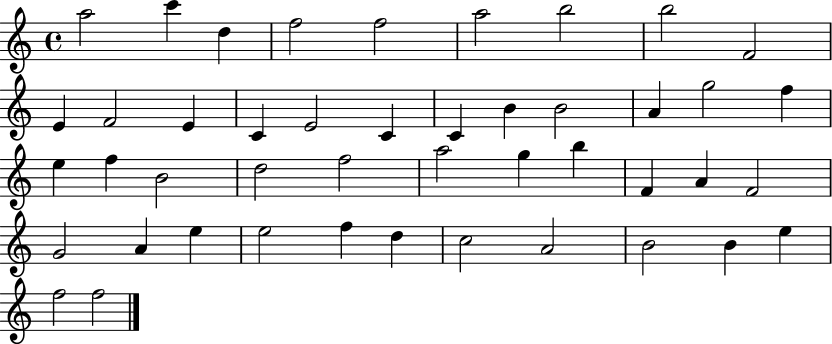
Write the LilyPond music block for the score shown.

{
  \clef treble
  \time 4/4
  \defaultTimeSignature
  \key c \major
  a''2 c'''4 d''4 | f''2 f''2 | a''2 b''2 | b''2 f'2 | \break e'4 f'2 e'4 | c'4 e'2 c'4 | c'4 b'4 b'2 | a'4 g''2 f''4 | \break e''4 f''4 b'2 | d''2 f''2 | a''2 g''4 b''4 | f'4 a'4 f'2 | \break g'2 a'4 e''4 | e''2 f''4 d''4 | c''2 a'2 | b'2 b'4 e''4 | \break f''2 f''2 | \bar "|."
}